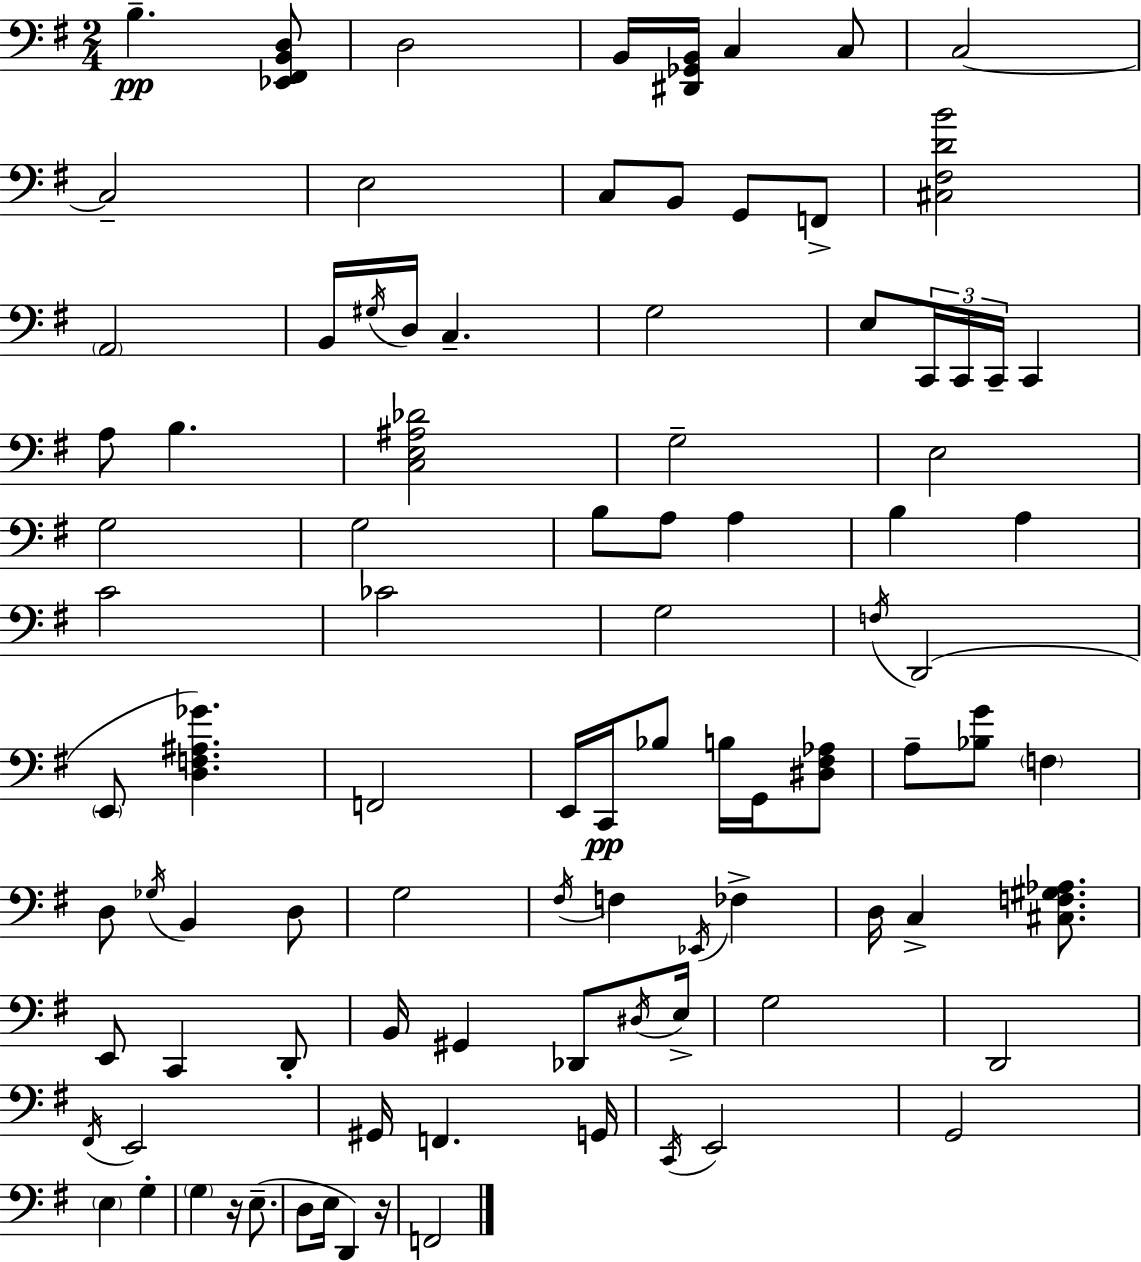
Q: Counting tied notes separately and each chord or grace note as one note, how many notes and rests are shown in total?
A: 95